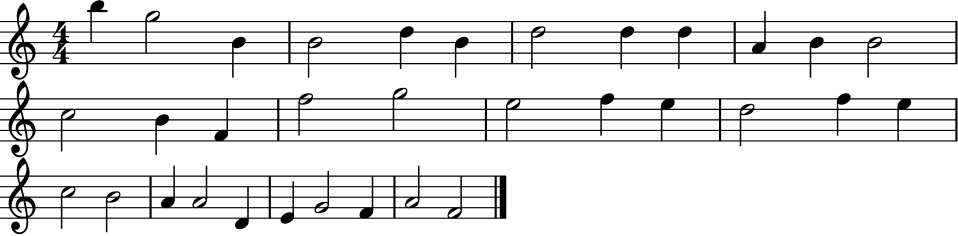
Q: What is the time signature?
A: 4/4